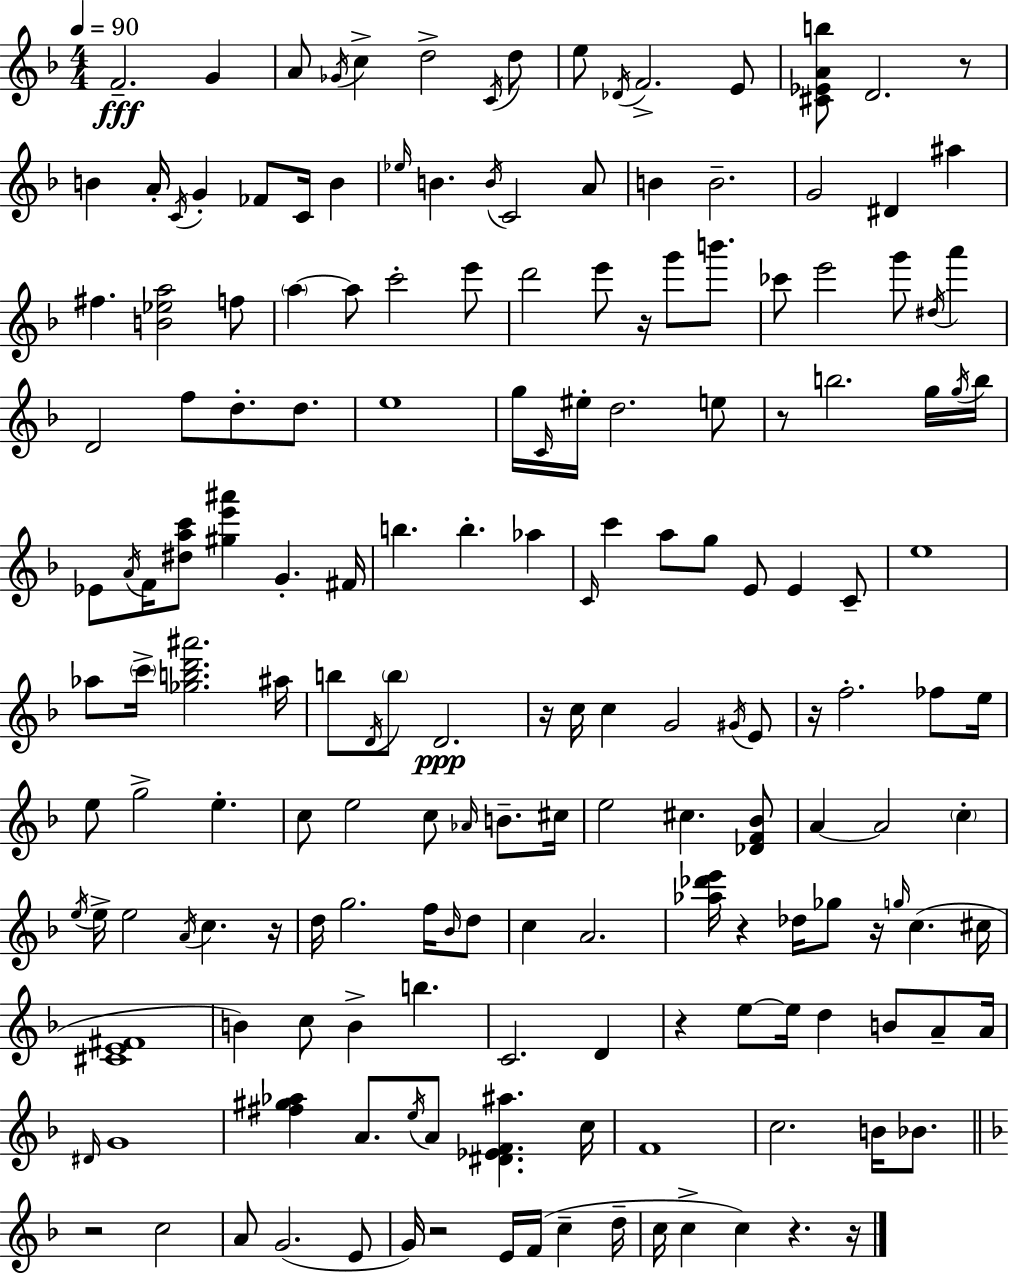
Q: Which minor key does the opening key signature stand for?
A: D minor